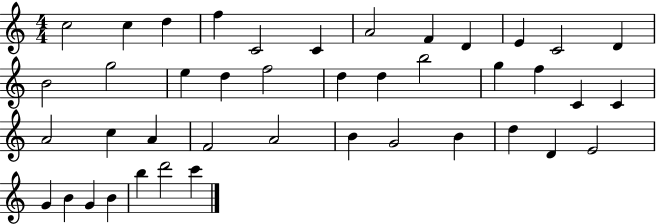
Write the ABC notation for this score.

X:1
T:
M:4/4
L:1/8
K:C
c4 c2 d2 | f2 C4 C2 | A4 F2 D2 | E2 C4 D2 |
B4 g4 | e2 d2 f4 | d2 d2 b4 | g2 f2 C2 C2 |
A4 c2 A2 | F4 A4 | B2 G4 B2 | d2 D2 E4 |
G2 B2 G2 B2 | b2 d'4 c'2 |]